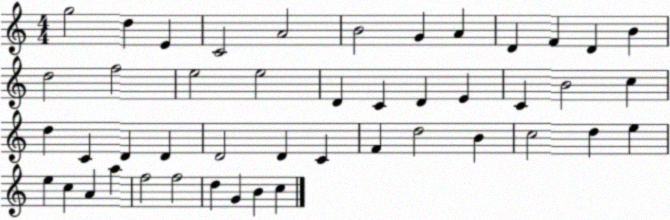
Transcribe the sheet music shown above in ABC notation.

X:1
T:
M:4/4
L:1/8
K:C
g4 d2 E2 | C4 A4 | B4 G2 A2 | D2 F2 D2 B2 |
d4 f4 | e4 e4 | D2 C2 D2 E2 | C2 B4 c2 |
d2 C2 D2 D2 | D4 D2 C2 | F2 d4 B2 | c4 d2 e2 |
e2 c2 A2 a2 | f4 f4 | d2 G2 B2 c2 |]